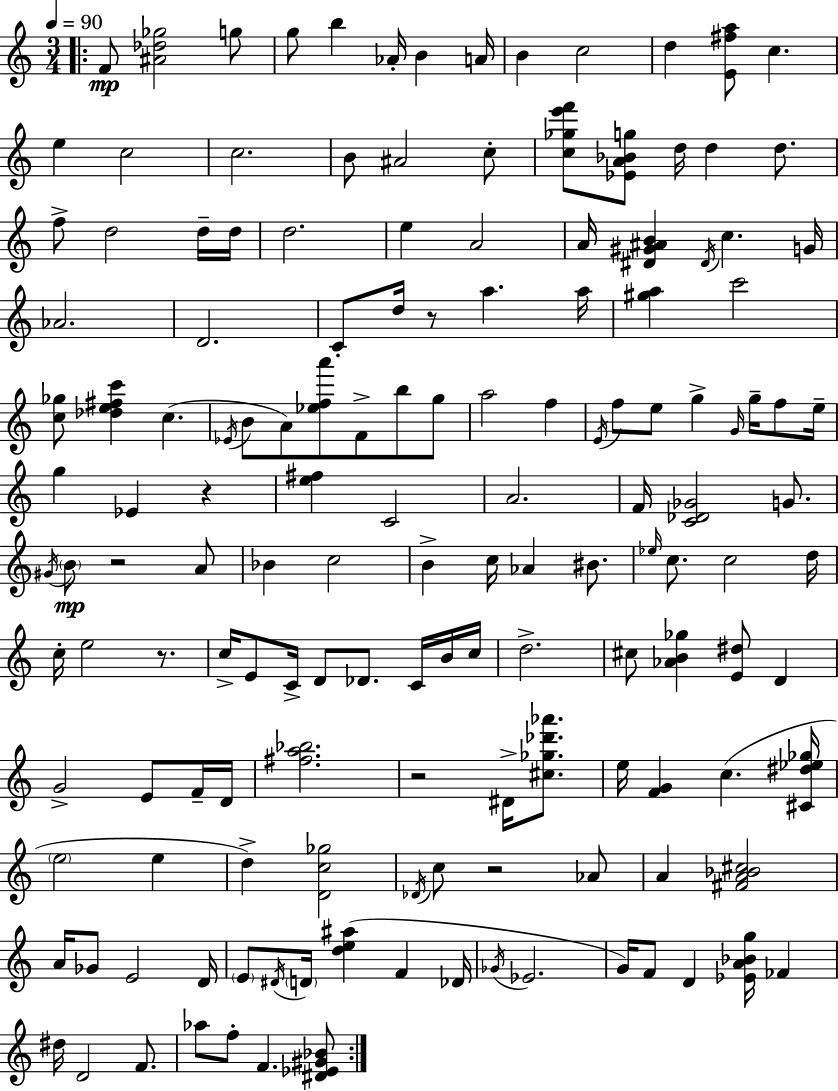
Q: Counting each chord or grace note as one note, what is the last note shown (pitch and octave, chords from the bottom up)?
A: [D#4,Eb4,G#4,Bb4]